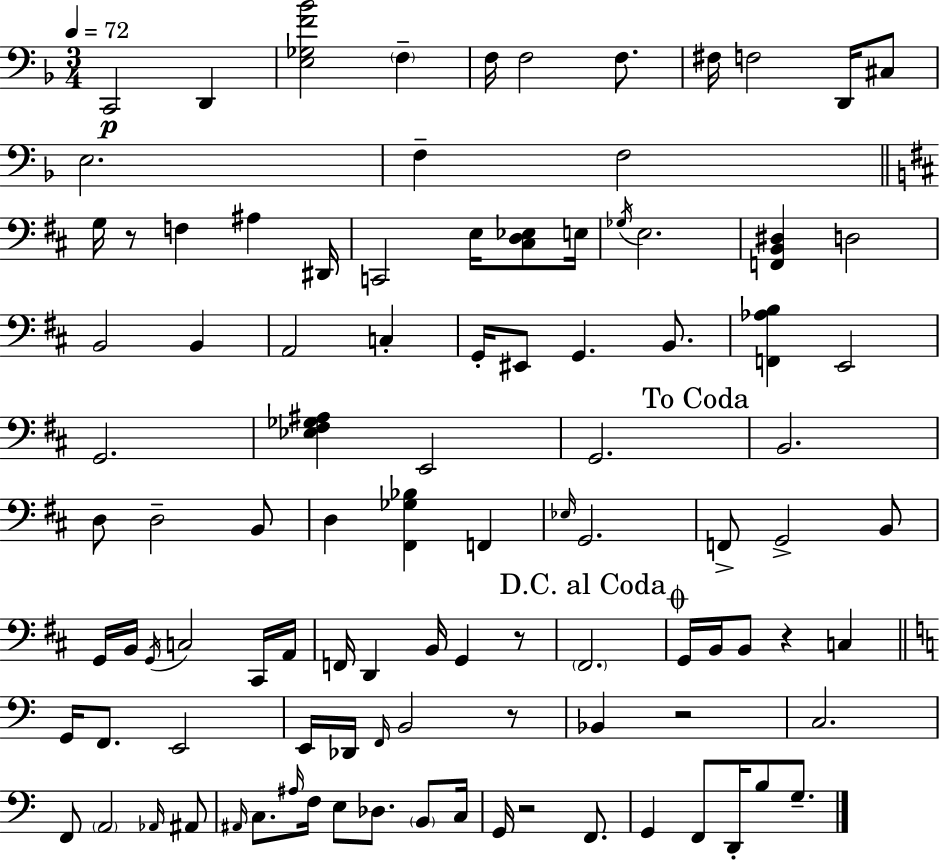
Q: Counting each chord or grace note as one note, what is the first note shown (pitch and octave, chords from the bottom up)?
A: C2